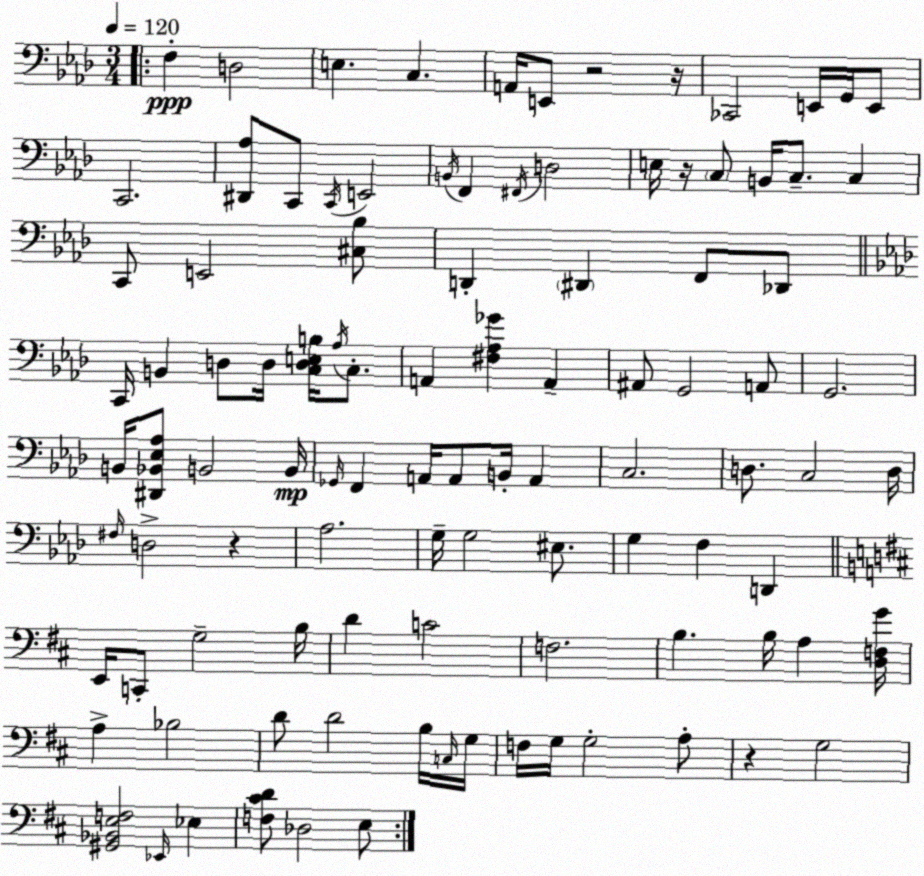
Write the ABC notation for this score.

X:1
T:
M:3/4
L:1/8
Q:1/4=120
K:Ab clef=bass
|: !ppp!.F,2 =D,4 | =E,3 C,3 | =A,,/2 =E,, z4 z/2 | _C,,4 =E,,/2 G,,/2 =E,, |
C,,6 | [^D,,A,] C,, {/C,,/2} =E,,4 | {/=B,,/2} F,,2 {/^F,,/2} =D,4 | =E,/2 z/2 C, =B,,/2 !tenuto!C,3/2 C,2 |
C,, =E,,4 [^C,B,] | .=D,,2 ^D,,2 F,, _D,, ||
K:Fm clef=bass
C,,/2 =B,,2 =D, =D,/2 [C,=D,=E,=B,]/2 {/A,/2} .C,3/2 | =A,,2 [^F,_A,_G]2 !tenuto!=A,,2 | ^A,, G,,4 =A,, | G,,6 |
=B,,/2 [^D,,_B,,E,A,] =B,,4 !mp!=B,,/2 | {_G,,/2} F,,2 =A,,/2 =A,, .=B,,/2 =A,,2 | C,6 | =D,3/2 C,4 =D,/2 |
{^F,/2} !accent!=D,4 z2 | A,6 | !tenuto!G,/2 G,4 ^E,3/2 | G,2 F,2 =D,,2 ||
K:D clef=bass
E,,/2 .=C,, !tenuto!G,4 B,/2 | D2 =C4 | =F,6 | B,3 B,/2 A,2 [D,=F,G]/2 |
!accent!A,2 _B,4 | D D4 B,/2 {=C,/2} G,/2 | =F,/2 G,/2 .G,4 .A, | z2 G,4 |
[^G,,_B,,E,=F,]4 {_E,,/2} _E,2 | [=F,CD] _D,4 E, :|